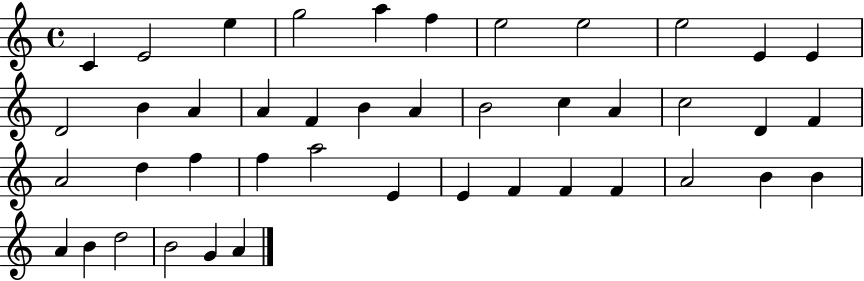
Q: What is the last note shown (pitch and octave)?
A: A4